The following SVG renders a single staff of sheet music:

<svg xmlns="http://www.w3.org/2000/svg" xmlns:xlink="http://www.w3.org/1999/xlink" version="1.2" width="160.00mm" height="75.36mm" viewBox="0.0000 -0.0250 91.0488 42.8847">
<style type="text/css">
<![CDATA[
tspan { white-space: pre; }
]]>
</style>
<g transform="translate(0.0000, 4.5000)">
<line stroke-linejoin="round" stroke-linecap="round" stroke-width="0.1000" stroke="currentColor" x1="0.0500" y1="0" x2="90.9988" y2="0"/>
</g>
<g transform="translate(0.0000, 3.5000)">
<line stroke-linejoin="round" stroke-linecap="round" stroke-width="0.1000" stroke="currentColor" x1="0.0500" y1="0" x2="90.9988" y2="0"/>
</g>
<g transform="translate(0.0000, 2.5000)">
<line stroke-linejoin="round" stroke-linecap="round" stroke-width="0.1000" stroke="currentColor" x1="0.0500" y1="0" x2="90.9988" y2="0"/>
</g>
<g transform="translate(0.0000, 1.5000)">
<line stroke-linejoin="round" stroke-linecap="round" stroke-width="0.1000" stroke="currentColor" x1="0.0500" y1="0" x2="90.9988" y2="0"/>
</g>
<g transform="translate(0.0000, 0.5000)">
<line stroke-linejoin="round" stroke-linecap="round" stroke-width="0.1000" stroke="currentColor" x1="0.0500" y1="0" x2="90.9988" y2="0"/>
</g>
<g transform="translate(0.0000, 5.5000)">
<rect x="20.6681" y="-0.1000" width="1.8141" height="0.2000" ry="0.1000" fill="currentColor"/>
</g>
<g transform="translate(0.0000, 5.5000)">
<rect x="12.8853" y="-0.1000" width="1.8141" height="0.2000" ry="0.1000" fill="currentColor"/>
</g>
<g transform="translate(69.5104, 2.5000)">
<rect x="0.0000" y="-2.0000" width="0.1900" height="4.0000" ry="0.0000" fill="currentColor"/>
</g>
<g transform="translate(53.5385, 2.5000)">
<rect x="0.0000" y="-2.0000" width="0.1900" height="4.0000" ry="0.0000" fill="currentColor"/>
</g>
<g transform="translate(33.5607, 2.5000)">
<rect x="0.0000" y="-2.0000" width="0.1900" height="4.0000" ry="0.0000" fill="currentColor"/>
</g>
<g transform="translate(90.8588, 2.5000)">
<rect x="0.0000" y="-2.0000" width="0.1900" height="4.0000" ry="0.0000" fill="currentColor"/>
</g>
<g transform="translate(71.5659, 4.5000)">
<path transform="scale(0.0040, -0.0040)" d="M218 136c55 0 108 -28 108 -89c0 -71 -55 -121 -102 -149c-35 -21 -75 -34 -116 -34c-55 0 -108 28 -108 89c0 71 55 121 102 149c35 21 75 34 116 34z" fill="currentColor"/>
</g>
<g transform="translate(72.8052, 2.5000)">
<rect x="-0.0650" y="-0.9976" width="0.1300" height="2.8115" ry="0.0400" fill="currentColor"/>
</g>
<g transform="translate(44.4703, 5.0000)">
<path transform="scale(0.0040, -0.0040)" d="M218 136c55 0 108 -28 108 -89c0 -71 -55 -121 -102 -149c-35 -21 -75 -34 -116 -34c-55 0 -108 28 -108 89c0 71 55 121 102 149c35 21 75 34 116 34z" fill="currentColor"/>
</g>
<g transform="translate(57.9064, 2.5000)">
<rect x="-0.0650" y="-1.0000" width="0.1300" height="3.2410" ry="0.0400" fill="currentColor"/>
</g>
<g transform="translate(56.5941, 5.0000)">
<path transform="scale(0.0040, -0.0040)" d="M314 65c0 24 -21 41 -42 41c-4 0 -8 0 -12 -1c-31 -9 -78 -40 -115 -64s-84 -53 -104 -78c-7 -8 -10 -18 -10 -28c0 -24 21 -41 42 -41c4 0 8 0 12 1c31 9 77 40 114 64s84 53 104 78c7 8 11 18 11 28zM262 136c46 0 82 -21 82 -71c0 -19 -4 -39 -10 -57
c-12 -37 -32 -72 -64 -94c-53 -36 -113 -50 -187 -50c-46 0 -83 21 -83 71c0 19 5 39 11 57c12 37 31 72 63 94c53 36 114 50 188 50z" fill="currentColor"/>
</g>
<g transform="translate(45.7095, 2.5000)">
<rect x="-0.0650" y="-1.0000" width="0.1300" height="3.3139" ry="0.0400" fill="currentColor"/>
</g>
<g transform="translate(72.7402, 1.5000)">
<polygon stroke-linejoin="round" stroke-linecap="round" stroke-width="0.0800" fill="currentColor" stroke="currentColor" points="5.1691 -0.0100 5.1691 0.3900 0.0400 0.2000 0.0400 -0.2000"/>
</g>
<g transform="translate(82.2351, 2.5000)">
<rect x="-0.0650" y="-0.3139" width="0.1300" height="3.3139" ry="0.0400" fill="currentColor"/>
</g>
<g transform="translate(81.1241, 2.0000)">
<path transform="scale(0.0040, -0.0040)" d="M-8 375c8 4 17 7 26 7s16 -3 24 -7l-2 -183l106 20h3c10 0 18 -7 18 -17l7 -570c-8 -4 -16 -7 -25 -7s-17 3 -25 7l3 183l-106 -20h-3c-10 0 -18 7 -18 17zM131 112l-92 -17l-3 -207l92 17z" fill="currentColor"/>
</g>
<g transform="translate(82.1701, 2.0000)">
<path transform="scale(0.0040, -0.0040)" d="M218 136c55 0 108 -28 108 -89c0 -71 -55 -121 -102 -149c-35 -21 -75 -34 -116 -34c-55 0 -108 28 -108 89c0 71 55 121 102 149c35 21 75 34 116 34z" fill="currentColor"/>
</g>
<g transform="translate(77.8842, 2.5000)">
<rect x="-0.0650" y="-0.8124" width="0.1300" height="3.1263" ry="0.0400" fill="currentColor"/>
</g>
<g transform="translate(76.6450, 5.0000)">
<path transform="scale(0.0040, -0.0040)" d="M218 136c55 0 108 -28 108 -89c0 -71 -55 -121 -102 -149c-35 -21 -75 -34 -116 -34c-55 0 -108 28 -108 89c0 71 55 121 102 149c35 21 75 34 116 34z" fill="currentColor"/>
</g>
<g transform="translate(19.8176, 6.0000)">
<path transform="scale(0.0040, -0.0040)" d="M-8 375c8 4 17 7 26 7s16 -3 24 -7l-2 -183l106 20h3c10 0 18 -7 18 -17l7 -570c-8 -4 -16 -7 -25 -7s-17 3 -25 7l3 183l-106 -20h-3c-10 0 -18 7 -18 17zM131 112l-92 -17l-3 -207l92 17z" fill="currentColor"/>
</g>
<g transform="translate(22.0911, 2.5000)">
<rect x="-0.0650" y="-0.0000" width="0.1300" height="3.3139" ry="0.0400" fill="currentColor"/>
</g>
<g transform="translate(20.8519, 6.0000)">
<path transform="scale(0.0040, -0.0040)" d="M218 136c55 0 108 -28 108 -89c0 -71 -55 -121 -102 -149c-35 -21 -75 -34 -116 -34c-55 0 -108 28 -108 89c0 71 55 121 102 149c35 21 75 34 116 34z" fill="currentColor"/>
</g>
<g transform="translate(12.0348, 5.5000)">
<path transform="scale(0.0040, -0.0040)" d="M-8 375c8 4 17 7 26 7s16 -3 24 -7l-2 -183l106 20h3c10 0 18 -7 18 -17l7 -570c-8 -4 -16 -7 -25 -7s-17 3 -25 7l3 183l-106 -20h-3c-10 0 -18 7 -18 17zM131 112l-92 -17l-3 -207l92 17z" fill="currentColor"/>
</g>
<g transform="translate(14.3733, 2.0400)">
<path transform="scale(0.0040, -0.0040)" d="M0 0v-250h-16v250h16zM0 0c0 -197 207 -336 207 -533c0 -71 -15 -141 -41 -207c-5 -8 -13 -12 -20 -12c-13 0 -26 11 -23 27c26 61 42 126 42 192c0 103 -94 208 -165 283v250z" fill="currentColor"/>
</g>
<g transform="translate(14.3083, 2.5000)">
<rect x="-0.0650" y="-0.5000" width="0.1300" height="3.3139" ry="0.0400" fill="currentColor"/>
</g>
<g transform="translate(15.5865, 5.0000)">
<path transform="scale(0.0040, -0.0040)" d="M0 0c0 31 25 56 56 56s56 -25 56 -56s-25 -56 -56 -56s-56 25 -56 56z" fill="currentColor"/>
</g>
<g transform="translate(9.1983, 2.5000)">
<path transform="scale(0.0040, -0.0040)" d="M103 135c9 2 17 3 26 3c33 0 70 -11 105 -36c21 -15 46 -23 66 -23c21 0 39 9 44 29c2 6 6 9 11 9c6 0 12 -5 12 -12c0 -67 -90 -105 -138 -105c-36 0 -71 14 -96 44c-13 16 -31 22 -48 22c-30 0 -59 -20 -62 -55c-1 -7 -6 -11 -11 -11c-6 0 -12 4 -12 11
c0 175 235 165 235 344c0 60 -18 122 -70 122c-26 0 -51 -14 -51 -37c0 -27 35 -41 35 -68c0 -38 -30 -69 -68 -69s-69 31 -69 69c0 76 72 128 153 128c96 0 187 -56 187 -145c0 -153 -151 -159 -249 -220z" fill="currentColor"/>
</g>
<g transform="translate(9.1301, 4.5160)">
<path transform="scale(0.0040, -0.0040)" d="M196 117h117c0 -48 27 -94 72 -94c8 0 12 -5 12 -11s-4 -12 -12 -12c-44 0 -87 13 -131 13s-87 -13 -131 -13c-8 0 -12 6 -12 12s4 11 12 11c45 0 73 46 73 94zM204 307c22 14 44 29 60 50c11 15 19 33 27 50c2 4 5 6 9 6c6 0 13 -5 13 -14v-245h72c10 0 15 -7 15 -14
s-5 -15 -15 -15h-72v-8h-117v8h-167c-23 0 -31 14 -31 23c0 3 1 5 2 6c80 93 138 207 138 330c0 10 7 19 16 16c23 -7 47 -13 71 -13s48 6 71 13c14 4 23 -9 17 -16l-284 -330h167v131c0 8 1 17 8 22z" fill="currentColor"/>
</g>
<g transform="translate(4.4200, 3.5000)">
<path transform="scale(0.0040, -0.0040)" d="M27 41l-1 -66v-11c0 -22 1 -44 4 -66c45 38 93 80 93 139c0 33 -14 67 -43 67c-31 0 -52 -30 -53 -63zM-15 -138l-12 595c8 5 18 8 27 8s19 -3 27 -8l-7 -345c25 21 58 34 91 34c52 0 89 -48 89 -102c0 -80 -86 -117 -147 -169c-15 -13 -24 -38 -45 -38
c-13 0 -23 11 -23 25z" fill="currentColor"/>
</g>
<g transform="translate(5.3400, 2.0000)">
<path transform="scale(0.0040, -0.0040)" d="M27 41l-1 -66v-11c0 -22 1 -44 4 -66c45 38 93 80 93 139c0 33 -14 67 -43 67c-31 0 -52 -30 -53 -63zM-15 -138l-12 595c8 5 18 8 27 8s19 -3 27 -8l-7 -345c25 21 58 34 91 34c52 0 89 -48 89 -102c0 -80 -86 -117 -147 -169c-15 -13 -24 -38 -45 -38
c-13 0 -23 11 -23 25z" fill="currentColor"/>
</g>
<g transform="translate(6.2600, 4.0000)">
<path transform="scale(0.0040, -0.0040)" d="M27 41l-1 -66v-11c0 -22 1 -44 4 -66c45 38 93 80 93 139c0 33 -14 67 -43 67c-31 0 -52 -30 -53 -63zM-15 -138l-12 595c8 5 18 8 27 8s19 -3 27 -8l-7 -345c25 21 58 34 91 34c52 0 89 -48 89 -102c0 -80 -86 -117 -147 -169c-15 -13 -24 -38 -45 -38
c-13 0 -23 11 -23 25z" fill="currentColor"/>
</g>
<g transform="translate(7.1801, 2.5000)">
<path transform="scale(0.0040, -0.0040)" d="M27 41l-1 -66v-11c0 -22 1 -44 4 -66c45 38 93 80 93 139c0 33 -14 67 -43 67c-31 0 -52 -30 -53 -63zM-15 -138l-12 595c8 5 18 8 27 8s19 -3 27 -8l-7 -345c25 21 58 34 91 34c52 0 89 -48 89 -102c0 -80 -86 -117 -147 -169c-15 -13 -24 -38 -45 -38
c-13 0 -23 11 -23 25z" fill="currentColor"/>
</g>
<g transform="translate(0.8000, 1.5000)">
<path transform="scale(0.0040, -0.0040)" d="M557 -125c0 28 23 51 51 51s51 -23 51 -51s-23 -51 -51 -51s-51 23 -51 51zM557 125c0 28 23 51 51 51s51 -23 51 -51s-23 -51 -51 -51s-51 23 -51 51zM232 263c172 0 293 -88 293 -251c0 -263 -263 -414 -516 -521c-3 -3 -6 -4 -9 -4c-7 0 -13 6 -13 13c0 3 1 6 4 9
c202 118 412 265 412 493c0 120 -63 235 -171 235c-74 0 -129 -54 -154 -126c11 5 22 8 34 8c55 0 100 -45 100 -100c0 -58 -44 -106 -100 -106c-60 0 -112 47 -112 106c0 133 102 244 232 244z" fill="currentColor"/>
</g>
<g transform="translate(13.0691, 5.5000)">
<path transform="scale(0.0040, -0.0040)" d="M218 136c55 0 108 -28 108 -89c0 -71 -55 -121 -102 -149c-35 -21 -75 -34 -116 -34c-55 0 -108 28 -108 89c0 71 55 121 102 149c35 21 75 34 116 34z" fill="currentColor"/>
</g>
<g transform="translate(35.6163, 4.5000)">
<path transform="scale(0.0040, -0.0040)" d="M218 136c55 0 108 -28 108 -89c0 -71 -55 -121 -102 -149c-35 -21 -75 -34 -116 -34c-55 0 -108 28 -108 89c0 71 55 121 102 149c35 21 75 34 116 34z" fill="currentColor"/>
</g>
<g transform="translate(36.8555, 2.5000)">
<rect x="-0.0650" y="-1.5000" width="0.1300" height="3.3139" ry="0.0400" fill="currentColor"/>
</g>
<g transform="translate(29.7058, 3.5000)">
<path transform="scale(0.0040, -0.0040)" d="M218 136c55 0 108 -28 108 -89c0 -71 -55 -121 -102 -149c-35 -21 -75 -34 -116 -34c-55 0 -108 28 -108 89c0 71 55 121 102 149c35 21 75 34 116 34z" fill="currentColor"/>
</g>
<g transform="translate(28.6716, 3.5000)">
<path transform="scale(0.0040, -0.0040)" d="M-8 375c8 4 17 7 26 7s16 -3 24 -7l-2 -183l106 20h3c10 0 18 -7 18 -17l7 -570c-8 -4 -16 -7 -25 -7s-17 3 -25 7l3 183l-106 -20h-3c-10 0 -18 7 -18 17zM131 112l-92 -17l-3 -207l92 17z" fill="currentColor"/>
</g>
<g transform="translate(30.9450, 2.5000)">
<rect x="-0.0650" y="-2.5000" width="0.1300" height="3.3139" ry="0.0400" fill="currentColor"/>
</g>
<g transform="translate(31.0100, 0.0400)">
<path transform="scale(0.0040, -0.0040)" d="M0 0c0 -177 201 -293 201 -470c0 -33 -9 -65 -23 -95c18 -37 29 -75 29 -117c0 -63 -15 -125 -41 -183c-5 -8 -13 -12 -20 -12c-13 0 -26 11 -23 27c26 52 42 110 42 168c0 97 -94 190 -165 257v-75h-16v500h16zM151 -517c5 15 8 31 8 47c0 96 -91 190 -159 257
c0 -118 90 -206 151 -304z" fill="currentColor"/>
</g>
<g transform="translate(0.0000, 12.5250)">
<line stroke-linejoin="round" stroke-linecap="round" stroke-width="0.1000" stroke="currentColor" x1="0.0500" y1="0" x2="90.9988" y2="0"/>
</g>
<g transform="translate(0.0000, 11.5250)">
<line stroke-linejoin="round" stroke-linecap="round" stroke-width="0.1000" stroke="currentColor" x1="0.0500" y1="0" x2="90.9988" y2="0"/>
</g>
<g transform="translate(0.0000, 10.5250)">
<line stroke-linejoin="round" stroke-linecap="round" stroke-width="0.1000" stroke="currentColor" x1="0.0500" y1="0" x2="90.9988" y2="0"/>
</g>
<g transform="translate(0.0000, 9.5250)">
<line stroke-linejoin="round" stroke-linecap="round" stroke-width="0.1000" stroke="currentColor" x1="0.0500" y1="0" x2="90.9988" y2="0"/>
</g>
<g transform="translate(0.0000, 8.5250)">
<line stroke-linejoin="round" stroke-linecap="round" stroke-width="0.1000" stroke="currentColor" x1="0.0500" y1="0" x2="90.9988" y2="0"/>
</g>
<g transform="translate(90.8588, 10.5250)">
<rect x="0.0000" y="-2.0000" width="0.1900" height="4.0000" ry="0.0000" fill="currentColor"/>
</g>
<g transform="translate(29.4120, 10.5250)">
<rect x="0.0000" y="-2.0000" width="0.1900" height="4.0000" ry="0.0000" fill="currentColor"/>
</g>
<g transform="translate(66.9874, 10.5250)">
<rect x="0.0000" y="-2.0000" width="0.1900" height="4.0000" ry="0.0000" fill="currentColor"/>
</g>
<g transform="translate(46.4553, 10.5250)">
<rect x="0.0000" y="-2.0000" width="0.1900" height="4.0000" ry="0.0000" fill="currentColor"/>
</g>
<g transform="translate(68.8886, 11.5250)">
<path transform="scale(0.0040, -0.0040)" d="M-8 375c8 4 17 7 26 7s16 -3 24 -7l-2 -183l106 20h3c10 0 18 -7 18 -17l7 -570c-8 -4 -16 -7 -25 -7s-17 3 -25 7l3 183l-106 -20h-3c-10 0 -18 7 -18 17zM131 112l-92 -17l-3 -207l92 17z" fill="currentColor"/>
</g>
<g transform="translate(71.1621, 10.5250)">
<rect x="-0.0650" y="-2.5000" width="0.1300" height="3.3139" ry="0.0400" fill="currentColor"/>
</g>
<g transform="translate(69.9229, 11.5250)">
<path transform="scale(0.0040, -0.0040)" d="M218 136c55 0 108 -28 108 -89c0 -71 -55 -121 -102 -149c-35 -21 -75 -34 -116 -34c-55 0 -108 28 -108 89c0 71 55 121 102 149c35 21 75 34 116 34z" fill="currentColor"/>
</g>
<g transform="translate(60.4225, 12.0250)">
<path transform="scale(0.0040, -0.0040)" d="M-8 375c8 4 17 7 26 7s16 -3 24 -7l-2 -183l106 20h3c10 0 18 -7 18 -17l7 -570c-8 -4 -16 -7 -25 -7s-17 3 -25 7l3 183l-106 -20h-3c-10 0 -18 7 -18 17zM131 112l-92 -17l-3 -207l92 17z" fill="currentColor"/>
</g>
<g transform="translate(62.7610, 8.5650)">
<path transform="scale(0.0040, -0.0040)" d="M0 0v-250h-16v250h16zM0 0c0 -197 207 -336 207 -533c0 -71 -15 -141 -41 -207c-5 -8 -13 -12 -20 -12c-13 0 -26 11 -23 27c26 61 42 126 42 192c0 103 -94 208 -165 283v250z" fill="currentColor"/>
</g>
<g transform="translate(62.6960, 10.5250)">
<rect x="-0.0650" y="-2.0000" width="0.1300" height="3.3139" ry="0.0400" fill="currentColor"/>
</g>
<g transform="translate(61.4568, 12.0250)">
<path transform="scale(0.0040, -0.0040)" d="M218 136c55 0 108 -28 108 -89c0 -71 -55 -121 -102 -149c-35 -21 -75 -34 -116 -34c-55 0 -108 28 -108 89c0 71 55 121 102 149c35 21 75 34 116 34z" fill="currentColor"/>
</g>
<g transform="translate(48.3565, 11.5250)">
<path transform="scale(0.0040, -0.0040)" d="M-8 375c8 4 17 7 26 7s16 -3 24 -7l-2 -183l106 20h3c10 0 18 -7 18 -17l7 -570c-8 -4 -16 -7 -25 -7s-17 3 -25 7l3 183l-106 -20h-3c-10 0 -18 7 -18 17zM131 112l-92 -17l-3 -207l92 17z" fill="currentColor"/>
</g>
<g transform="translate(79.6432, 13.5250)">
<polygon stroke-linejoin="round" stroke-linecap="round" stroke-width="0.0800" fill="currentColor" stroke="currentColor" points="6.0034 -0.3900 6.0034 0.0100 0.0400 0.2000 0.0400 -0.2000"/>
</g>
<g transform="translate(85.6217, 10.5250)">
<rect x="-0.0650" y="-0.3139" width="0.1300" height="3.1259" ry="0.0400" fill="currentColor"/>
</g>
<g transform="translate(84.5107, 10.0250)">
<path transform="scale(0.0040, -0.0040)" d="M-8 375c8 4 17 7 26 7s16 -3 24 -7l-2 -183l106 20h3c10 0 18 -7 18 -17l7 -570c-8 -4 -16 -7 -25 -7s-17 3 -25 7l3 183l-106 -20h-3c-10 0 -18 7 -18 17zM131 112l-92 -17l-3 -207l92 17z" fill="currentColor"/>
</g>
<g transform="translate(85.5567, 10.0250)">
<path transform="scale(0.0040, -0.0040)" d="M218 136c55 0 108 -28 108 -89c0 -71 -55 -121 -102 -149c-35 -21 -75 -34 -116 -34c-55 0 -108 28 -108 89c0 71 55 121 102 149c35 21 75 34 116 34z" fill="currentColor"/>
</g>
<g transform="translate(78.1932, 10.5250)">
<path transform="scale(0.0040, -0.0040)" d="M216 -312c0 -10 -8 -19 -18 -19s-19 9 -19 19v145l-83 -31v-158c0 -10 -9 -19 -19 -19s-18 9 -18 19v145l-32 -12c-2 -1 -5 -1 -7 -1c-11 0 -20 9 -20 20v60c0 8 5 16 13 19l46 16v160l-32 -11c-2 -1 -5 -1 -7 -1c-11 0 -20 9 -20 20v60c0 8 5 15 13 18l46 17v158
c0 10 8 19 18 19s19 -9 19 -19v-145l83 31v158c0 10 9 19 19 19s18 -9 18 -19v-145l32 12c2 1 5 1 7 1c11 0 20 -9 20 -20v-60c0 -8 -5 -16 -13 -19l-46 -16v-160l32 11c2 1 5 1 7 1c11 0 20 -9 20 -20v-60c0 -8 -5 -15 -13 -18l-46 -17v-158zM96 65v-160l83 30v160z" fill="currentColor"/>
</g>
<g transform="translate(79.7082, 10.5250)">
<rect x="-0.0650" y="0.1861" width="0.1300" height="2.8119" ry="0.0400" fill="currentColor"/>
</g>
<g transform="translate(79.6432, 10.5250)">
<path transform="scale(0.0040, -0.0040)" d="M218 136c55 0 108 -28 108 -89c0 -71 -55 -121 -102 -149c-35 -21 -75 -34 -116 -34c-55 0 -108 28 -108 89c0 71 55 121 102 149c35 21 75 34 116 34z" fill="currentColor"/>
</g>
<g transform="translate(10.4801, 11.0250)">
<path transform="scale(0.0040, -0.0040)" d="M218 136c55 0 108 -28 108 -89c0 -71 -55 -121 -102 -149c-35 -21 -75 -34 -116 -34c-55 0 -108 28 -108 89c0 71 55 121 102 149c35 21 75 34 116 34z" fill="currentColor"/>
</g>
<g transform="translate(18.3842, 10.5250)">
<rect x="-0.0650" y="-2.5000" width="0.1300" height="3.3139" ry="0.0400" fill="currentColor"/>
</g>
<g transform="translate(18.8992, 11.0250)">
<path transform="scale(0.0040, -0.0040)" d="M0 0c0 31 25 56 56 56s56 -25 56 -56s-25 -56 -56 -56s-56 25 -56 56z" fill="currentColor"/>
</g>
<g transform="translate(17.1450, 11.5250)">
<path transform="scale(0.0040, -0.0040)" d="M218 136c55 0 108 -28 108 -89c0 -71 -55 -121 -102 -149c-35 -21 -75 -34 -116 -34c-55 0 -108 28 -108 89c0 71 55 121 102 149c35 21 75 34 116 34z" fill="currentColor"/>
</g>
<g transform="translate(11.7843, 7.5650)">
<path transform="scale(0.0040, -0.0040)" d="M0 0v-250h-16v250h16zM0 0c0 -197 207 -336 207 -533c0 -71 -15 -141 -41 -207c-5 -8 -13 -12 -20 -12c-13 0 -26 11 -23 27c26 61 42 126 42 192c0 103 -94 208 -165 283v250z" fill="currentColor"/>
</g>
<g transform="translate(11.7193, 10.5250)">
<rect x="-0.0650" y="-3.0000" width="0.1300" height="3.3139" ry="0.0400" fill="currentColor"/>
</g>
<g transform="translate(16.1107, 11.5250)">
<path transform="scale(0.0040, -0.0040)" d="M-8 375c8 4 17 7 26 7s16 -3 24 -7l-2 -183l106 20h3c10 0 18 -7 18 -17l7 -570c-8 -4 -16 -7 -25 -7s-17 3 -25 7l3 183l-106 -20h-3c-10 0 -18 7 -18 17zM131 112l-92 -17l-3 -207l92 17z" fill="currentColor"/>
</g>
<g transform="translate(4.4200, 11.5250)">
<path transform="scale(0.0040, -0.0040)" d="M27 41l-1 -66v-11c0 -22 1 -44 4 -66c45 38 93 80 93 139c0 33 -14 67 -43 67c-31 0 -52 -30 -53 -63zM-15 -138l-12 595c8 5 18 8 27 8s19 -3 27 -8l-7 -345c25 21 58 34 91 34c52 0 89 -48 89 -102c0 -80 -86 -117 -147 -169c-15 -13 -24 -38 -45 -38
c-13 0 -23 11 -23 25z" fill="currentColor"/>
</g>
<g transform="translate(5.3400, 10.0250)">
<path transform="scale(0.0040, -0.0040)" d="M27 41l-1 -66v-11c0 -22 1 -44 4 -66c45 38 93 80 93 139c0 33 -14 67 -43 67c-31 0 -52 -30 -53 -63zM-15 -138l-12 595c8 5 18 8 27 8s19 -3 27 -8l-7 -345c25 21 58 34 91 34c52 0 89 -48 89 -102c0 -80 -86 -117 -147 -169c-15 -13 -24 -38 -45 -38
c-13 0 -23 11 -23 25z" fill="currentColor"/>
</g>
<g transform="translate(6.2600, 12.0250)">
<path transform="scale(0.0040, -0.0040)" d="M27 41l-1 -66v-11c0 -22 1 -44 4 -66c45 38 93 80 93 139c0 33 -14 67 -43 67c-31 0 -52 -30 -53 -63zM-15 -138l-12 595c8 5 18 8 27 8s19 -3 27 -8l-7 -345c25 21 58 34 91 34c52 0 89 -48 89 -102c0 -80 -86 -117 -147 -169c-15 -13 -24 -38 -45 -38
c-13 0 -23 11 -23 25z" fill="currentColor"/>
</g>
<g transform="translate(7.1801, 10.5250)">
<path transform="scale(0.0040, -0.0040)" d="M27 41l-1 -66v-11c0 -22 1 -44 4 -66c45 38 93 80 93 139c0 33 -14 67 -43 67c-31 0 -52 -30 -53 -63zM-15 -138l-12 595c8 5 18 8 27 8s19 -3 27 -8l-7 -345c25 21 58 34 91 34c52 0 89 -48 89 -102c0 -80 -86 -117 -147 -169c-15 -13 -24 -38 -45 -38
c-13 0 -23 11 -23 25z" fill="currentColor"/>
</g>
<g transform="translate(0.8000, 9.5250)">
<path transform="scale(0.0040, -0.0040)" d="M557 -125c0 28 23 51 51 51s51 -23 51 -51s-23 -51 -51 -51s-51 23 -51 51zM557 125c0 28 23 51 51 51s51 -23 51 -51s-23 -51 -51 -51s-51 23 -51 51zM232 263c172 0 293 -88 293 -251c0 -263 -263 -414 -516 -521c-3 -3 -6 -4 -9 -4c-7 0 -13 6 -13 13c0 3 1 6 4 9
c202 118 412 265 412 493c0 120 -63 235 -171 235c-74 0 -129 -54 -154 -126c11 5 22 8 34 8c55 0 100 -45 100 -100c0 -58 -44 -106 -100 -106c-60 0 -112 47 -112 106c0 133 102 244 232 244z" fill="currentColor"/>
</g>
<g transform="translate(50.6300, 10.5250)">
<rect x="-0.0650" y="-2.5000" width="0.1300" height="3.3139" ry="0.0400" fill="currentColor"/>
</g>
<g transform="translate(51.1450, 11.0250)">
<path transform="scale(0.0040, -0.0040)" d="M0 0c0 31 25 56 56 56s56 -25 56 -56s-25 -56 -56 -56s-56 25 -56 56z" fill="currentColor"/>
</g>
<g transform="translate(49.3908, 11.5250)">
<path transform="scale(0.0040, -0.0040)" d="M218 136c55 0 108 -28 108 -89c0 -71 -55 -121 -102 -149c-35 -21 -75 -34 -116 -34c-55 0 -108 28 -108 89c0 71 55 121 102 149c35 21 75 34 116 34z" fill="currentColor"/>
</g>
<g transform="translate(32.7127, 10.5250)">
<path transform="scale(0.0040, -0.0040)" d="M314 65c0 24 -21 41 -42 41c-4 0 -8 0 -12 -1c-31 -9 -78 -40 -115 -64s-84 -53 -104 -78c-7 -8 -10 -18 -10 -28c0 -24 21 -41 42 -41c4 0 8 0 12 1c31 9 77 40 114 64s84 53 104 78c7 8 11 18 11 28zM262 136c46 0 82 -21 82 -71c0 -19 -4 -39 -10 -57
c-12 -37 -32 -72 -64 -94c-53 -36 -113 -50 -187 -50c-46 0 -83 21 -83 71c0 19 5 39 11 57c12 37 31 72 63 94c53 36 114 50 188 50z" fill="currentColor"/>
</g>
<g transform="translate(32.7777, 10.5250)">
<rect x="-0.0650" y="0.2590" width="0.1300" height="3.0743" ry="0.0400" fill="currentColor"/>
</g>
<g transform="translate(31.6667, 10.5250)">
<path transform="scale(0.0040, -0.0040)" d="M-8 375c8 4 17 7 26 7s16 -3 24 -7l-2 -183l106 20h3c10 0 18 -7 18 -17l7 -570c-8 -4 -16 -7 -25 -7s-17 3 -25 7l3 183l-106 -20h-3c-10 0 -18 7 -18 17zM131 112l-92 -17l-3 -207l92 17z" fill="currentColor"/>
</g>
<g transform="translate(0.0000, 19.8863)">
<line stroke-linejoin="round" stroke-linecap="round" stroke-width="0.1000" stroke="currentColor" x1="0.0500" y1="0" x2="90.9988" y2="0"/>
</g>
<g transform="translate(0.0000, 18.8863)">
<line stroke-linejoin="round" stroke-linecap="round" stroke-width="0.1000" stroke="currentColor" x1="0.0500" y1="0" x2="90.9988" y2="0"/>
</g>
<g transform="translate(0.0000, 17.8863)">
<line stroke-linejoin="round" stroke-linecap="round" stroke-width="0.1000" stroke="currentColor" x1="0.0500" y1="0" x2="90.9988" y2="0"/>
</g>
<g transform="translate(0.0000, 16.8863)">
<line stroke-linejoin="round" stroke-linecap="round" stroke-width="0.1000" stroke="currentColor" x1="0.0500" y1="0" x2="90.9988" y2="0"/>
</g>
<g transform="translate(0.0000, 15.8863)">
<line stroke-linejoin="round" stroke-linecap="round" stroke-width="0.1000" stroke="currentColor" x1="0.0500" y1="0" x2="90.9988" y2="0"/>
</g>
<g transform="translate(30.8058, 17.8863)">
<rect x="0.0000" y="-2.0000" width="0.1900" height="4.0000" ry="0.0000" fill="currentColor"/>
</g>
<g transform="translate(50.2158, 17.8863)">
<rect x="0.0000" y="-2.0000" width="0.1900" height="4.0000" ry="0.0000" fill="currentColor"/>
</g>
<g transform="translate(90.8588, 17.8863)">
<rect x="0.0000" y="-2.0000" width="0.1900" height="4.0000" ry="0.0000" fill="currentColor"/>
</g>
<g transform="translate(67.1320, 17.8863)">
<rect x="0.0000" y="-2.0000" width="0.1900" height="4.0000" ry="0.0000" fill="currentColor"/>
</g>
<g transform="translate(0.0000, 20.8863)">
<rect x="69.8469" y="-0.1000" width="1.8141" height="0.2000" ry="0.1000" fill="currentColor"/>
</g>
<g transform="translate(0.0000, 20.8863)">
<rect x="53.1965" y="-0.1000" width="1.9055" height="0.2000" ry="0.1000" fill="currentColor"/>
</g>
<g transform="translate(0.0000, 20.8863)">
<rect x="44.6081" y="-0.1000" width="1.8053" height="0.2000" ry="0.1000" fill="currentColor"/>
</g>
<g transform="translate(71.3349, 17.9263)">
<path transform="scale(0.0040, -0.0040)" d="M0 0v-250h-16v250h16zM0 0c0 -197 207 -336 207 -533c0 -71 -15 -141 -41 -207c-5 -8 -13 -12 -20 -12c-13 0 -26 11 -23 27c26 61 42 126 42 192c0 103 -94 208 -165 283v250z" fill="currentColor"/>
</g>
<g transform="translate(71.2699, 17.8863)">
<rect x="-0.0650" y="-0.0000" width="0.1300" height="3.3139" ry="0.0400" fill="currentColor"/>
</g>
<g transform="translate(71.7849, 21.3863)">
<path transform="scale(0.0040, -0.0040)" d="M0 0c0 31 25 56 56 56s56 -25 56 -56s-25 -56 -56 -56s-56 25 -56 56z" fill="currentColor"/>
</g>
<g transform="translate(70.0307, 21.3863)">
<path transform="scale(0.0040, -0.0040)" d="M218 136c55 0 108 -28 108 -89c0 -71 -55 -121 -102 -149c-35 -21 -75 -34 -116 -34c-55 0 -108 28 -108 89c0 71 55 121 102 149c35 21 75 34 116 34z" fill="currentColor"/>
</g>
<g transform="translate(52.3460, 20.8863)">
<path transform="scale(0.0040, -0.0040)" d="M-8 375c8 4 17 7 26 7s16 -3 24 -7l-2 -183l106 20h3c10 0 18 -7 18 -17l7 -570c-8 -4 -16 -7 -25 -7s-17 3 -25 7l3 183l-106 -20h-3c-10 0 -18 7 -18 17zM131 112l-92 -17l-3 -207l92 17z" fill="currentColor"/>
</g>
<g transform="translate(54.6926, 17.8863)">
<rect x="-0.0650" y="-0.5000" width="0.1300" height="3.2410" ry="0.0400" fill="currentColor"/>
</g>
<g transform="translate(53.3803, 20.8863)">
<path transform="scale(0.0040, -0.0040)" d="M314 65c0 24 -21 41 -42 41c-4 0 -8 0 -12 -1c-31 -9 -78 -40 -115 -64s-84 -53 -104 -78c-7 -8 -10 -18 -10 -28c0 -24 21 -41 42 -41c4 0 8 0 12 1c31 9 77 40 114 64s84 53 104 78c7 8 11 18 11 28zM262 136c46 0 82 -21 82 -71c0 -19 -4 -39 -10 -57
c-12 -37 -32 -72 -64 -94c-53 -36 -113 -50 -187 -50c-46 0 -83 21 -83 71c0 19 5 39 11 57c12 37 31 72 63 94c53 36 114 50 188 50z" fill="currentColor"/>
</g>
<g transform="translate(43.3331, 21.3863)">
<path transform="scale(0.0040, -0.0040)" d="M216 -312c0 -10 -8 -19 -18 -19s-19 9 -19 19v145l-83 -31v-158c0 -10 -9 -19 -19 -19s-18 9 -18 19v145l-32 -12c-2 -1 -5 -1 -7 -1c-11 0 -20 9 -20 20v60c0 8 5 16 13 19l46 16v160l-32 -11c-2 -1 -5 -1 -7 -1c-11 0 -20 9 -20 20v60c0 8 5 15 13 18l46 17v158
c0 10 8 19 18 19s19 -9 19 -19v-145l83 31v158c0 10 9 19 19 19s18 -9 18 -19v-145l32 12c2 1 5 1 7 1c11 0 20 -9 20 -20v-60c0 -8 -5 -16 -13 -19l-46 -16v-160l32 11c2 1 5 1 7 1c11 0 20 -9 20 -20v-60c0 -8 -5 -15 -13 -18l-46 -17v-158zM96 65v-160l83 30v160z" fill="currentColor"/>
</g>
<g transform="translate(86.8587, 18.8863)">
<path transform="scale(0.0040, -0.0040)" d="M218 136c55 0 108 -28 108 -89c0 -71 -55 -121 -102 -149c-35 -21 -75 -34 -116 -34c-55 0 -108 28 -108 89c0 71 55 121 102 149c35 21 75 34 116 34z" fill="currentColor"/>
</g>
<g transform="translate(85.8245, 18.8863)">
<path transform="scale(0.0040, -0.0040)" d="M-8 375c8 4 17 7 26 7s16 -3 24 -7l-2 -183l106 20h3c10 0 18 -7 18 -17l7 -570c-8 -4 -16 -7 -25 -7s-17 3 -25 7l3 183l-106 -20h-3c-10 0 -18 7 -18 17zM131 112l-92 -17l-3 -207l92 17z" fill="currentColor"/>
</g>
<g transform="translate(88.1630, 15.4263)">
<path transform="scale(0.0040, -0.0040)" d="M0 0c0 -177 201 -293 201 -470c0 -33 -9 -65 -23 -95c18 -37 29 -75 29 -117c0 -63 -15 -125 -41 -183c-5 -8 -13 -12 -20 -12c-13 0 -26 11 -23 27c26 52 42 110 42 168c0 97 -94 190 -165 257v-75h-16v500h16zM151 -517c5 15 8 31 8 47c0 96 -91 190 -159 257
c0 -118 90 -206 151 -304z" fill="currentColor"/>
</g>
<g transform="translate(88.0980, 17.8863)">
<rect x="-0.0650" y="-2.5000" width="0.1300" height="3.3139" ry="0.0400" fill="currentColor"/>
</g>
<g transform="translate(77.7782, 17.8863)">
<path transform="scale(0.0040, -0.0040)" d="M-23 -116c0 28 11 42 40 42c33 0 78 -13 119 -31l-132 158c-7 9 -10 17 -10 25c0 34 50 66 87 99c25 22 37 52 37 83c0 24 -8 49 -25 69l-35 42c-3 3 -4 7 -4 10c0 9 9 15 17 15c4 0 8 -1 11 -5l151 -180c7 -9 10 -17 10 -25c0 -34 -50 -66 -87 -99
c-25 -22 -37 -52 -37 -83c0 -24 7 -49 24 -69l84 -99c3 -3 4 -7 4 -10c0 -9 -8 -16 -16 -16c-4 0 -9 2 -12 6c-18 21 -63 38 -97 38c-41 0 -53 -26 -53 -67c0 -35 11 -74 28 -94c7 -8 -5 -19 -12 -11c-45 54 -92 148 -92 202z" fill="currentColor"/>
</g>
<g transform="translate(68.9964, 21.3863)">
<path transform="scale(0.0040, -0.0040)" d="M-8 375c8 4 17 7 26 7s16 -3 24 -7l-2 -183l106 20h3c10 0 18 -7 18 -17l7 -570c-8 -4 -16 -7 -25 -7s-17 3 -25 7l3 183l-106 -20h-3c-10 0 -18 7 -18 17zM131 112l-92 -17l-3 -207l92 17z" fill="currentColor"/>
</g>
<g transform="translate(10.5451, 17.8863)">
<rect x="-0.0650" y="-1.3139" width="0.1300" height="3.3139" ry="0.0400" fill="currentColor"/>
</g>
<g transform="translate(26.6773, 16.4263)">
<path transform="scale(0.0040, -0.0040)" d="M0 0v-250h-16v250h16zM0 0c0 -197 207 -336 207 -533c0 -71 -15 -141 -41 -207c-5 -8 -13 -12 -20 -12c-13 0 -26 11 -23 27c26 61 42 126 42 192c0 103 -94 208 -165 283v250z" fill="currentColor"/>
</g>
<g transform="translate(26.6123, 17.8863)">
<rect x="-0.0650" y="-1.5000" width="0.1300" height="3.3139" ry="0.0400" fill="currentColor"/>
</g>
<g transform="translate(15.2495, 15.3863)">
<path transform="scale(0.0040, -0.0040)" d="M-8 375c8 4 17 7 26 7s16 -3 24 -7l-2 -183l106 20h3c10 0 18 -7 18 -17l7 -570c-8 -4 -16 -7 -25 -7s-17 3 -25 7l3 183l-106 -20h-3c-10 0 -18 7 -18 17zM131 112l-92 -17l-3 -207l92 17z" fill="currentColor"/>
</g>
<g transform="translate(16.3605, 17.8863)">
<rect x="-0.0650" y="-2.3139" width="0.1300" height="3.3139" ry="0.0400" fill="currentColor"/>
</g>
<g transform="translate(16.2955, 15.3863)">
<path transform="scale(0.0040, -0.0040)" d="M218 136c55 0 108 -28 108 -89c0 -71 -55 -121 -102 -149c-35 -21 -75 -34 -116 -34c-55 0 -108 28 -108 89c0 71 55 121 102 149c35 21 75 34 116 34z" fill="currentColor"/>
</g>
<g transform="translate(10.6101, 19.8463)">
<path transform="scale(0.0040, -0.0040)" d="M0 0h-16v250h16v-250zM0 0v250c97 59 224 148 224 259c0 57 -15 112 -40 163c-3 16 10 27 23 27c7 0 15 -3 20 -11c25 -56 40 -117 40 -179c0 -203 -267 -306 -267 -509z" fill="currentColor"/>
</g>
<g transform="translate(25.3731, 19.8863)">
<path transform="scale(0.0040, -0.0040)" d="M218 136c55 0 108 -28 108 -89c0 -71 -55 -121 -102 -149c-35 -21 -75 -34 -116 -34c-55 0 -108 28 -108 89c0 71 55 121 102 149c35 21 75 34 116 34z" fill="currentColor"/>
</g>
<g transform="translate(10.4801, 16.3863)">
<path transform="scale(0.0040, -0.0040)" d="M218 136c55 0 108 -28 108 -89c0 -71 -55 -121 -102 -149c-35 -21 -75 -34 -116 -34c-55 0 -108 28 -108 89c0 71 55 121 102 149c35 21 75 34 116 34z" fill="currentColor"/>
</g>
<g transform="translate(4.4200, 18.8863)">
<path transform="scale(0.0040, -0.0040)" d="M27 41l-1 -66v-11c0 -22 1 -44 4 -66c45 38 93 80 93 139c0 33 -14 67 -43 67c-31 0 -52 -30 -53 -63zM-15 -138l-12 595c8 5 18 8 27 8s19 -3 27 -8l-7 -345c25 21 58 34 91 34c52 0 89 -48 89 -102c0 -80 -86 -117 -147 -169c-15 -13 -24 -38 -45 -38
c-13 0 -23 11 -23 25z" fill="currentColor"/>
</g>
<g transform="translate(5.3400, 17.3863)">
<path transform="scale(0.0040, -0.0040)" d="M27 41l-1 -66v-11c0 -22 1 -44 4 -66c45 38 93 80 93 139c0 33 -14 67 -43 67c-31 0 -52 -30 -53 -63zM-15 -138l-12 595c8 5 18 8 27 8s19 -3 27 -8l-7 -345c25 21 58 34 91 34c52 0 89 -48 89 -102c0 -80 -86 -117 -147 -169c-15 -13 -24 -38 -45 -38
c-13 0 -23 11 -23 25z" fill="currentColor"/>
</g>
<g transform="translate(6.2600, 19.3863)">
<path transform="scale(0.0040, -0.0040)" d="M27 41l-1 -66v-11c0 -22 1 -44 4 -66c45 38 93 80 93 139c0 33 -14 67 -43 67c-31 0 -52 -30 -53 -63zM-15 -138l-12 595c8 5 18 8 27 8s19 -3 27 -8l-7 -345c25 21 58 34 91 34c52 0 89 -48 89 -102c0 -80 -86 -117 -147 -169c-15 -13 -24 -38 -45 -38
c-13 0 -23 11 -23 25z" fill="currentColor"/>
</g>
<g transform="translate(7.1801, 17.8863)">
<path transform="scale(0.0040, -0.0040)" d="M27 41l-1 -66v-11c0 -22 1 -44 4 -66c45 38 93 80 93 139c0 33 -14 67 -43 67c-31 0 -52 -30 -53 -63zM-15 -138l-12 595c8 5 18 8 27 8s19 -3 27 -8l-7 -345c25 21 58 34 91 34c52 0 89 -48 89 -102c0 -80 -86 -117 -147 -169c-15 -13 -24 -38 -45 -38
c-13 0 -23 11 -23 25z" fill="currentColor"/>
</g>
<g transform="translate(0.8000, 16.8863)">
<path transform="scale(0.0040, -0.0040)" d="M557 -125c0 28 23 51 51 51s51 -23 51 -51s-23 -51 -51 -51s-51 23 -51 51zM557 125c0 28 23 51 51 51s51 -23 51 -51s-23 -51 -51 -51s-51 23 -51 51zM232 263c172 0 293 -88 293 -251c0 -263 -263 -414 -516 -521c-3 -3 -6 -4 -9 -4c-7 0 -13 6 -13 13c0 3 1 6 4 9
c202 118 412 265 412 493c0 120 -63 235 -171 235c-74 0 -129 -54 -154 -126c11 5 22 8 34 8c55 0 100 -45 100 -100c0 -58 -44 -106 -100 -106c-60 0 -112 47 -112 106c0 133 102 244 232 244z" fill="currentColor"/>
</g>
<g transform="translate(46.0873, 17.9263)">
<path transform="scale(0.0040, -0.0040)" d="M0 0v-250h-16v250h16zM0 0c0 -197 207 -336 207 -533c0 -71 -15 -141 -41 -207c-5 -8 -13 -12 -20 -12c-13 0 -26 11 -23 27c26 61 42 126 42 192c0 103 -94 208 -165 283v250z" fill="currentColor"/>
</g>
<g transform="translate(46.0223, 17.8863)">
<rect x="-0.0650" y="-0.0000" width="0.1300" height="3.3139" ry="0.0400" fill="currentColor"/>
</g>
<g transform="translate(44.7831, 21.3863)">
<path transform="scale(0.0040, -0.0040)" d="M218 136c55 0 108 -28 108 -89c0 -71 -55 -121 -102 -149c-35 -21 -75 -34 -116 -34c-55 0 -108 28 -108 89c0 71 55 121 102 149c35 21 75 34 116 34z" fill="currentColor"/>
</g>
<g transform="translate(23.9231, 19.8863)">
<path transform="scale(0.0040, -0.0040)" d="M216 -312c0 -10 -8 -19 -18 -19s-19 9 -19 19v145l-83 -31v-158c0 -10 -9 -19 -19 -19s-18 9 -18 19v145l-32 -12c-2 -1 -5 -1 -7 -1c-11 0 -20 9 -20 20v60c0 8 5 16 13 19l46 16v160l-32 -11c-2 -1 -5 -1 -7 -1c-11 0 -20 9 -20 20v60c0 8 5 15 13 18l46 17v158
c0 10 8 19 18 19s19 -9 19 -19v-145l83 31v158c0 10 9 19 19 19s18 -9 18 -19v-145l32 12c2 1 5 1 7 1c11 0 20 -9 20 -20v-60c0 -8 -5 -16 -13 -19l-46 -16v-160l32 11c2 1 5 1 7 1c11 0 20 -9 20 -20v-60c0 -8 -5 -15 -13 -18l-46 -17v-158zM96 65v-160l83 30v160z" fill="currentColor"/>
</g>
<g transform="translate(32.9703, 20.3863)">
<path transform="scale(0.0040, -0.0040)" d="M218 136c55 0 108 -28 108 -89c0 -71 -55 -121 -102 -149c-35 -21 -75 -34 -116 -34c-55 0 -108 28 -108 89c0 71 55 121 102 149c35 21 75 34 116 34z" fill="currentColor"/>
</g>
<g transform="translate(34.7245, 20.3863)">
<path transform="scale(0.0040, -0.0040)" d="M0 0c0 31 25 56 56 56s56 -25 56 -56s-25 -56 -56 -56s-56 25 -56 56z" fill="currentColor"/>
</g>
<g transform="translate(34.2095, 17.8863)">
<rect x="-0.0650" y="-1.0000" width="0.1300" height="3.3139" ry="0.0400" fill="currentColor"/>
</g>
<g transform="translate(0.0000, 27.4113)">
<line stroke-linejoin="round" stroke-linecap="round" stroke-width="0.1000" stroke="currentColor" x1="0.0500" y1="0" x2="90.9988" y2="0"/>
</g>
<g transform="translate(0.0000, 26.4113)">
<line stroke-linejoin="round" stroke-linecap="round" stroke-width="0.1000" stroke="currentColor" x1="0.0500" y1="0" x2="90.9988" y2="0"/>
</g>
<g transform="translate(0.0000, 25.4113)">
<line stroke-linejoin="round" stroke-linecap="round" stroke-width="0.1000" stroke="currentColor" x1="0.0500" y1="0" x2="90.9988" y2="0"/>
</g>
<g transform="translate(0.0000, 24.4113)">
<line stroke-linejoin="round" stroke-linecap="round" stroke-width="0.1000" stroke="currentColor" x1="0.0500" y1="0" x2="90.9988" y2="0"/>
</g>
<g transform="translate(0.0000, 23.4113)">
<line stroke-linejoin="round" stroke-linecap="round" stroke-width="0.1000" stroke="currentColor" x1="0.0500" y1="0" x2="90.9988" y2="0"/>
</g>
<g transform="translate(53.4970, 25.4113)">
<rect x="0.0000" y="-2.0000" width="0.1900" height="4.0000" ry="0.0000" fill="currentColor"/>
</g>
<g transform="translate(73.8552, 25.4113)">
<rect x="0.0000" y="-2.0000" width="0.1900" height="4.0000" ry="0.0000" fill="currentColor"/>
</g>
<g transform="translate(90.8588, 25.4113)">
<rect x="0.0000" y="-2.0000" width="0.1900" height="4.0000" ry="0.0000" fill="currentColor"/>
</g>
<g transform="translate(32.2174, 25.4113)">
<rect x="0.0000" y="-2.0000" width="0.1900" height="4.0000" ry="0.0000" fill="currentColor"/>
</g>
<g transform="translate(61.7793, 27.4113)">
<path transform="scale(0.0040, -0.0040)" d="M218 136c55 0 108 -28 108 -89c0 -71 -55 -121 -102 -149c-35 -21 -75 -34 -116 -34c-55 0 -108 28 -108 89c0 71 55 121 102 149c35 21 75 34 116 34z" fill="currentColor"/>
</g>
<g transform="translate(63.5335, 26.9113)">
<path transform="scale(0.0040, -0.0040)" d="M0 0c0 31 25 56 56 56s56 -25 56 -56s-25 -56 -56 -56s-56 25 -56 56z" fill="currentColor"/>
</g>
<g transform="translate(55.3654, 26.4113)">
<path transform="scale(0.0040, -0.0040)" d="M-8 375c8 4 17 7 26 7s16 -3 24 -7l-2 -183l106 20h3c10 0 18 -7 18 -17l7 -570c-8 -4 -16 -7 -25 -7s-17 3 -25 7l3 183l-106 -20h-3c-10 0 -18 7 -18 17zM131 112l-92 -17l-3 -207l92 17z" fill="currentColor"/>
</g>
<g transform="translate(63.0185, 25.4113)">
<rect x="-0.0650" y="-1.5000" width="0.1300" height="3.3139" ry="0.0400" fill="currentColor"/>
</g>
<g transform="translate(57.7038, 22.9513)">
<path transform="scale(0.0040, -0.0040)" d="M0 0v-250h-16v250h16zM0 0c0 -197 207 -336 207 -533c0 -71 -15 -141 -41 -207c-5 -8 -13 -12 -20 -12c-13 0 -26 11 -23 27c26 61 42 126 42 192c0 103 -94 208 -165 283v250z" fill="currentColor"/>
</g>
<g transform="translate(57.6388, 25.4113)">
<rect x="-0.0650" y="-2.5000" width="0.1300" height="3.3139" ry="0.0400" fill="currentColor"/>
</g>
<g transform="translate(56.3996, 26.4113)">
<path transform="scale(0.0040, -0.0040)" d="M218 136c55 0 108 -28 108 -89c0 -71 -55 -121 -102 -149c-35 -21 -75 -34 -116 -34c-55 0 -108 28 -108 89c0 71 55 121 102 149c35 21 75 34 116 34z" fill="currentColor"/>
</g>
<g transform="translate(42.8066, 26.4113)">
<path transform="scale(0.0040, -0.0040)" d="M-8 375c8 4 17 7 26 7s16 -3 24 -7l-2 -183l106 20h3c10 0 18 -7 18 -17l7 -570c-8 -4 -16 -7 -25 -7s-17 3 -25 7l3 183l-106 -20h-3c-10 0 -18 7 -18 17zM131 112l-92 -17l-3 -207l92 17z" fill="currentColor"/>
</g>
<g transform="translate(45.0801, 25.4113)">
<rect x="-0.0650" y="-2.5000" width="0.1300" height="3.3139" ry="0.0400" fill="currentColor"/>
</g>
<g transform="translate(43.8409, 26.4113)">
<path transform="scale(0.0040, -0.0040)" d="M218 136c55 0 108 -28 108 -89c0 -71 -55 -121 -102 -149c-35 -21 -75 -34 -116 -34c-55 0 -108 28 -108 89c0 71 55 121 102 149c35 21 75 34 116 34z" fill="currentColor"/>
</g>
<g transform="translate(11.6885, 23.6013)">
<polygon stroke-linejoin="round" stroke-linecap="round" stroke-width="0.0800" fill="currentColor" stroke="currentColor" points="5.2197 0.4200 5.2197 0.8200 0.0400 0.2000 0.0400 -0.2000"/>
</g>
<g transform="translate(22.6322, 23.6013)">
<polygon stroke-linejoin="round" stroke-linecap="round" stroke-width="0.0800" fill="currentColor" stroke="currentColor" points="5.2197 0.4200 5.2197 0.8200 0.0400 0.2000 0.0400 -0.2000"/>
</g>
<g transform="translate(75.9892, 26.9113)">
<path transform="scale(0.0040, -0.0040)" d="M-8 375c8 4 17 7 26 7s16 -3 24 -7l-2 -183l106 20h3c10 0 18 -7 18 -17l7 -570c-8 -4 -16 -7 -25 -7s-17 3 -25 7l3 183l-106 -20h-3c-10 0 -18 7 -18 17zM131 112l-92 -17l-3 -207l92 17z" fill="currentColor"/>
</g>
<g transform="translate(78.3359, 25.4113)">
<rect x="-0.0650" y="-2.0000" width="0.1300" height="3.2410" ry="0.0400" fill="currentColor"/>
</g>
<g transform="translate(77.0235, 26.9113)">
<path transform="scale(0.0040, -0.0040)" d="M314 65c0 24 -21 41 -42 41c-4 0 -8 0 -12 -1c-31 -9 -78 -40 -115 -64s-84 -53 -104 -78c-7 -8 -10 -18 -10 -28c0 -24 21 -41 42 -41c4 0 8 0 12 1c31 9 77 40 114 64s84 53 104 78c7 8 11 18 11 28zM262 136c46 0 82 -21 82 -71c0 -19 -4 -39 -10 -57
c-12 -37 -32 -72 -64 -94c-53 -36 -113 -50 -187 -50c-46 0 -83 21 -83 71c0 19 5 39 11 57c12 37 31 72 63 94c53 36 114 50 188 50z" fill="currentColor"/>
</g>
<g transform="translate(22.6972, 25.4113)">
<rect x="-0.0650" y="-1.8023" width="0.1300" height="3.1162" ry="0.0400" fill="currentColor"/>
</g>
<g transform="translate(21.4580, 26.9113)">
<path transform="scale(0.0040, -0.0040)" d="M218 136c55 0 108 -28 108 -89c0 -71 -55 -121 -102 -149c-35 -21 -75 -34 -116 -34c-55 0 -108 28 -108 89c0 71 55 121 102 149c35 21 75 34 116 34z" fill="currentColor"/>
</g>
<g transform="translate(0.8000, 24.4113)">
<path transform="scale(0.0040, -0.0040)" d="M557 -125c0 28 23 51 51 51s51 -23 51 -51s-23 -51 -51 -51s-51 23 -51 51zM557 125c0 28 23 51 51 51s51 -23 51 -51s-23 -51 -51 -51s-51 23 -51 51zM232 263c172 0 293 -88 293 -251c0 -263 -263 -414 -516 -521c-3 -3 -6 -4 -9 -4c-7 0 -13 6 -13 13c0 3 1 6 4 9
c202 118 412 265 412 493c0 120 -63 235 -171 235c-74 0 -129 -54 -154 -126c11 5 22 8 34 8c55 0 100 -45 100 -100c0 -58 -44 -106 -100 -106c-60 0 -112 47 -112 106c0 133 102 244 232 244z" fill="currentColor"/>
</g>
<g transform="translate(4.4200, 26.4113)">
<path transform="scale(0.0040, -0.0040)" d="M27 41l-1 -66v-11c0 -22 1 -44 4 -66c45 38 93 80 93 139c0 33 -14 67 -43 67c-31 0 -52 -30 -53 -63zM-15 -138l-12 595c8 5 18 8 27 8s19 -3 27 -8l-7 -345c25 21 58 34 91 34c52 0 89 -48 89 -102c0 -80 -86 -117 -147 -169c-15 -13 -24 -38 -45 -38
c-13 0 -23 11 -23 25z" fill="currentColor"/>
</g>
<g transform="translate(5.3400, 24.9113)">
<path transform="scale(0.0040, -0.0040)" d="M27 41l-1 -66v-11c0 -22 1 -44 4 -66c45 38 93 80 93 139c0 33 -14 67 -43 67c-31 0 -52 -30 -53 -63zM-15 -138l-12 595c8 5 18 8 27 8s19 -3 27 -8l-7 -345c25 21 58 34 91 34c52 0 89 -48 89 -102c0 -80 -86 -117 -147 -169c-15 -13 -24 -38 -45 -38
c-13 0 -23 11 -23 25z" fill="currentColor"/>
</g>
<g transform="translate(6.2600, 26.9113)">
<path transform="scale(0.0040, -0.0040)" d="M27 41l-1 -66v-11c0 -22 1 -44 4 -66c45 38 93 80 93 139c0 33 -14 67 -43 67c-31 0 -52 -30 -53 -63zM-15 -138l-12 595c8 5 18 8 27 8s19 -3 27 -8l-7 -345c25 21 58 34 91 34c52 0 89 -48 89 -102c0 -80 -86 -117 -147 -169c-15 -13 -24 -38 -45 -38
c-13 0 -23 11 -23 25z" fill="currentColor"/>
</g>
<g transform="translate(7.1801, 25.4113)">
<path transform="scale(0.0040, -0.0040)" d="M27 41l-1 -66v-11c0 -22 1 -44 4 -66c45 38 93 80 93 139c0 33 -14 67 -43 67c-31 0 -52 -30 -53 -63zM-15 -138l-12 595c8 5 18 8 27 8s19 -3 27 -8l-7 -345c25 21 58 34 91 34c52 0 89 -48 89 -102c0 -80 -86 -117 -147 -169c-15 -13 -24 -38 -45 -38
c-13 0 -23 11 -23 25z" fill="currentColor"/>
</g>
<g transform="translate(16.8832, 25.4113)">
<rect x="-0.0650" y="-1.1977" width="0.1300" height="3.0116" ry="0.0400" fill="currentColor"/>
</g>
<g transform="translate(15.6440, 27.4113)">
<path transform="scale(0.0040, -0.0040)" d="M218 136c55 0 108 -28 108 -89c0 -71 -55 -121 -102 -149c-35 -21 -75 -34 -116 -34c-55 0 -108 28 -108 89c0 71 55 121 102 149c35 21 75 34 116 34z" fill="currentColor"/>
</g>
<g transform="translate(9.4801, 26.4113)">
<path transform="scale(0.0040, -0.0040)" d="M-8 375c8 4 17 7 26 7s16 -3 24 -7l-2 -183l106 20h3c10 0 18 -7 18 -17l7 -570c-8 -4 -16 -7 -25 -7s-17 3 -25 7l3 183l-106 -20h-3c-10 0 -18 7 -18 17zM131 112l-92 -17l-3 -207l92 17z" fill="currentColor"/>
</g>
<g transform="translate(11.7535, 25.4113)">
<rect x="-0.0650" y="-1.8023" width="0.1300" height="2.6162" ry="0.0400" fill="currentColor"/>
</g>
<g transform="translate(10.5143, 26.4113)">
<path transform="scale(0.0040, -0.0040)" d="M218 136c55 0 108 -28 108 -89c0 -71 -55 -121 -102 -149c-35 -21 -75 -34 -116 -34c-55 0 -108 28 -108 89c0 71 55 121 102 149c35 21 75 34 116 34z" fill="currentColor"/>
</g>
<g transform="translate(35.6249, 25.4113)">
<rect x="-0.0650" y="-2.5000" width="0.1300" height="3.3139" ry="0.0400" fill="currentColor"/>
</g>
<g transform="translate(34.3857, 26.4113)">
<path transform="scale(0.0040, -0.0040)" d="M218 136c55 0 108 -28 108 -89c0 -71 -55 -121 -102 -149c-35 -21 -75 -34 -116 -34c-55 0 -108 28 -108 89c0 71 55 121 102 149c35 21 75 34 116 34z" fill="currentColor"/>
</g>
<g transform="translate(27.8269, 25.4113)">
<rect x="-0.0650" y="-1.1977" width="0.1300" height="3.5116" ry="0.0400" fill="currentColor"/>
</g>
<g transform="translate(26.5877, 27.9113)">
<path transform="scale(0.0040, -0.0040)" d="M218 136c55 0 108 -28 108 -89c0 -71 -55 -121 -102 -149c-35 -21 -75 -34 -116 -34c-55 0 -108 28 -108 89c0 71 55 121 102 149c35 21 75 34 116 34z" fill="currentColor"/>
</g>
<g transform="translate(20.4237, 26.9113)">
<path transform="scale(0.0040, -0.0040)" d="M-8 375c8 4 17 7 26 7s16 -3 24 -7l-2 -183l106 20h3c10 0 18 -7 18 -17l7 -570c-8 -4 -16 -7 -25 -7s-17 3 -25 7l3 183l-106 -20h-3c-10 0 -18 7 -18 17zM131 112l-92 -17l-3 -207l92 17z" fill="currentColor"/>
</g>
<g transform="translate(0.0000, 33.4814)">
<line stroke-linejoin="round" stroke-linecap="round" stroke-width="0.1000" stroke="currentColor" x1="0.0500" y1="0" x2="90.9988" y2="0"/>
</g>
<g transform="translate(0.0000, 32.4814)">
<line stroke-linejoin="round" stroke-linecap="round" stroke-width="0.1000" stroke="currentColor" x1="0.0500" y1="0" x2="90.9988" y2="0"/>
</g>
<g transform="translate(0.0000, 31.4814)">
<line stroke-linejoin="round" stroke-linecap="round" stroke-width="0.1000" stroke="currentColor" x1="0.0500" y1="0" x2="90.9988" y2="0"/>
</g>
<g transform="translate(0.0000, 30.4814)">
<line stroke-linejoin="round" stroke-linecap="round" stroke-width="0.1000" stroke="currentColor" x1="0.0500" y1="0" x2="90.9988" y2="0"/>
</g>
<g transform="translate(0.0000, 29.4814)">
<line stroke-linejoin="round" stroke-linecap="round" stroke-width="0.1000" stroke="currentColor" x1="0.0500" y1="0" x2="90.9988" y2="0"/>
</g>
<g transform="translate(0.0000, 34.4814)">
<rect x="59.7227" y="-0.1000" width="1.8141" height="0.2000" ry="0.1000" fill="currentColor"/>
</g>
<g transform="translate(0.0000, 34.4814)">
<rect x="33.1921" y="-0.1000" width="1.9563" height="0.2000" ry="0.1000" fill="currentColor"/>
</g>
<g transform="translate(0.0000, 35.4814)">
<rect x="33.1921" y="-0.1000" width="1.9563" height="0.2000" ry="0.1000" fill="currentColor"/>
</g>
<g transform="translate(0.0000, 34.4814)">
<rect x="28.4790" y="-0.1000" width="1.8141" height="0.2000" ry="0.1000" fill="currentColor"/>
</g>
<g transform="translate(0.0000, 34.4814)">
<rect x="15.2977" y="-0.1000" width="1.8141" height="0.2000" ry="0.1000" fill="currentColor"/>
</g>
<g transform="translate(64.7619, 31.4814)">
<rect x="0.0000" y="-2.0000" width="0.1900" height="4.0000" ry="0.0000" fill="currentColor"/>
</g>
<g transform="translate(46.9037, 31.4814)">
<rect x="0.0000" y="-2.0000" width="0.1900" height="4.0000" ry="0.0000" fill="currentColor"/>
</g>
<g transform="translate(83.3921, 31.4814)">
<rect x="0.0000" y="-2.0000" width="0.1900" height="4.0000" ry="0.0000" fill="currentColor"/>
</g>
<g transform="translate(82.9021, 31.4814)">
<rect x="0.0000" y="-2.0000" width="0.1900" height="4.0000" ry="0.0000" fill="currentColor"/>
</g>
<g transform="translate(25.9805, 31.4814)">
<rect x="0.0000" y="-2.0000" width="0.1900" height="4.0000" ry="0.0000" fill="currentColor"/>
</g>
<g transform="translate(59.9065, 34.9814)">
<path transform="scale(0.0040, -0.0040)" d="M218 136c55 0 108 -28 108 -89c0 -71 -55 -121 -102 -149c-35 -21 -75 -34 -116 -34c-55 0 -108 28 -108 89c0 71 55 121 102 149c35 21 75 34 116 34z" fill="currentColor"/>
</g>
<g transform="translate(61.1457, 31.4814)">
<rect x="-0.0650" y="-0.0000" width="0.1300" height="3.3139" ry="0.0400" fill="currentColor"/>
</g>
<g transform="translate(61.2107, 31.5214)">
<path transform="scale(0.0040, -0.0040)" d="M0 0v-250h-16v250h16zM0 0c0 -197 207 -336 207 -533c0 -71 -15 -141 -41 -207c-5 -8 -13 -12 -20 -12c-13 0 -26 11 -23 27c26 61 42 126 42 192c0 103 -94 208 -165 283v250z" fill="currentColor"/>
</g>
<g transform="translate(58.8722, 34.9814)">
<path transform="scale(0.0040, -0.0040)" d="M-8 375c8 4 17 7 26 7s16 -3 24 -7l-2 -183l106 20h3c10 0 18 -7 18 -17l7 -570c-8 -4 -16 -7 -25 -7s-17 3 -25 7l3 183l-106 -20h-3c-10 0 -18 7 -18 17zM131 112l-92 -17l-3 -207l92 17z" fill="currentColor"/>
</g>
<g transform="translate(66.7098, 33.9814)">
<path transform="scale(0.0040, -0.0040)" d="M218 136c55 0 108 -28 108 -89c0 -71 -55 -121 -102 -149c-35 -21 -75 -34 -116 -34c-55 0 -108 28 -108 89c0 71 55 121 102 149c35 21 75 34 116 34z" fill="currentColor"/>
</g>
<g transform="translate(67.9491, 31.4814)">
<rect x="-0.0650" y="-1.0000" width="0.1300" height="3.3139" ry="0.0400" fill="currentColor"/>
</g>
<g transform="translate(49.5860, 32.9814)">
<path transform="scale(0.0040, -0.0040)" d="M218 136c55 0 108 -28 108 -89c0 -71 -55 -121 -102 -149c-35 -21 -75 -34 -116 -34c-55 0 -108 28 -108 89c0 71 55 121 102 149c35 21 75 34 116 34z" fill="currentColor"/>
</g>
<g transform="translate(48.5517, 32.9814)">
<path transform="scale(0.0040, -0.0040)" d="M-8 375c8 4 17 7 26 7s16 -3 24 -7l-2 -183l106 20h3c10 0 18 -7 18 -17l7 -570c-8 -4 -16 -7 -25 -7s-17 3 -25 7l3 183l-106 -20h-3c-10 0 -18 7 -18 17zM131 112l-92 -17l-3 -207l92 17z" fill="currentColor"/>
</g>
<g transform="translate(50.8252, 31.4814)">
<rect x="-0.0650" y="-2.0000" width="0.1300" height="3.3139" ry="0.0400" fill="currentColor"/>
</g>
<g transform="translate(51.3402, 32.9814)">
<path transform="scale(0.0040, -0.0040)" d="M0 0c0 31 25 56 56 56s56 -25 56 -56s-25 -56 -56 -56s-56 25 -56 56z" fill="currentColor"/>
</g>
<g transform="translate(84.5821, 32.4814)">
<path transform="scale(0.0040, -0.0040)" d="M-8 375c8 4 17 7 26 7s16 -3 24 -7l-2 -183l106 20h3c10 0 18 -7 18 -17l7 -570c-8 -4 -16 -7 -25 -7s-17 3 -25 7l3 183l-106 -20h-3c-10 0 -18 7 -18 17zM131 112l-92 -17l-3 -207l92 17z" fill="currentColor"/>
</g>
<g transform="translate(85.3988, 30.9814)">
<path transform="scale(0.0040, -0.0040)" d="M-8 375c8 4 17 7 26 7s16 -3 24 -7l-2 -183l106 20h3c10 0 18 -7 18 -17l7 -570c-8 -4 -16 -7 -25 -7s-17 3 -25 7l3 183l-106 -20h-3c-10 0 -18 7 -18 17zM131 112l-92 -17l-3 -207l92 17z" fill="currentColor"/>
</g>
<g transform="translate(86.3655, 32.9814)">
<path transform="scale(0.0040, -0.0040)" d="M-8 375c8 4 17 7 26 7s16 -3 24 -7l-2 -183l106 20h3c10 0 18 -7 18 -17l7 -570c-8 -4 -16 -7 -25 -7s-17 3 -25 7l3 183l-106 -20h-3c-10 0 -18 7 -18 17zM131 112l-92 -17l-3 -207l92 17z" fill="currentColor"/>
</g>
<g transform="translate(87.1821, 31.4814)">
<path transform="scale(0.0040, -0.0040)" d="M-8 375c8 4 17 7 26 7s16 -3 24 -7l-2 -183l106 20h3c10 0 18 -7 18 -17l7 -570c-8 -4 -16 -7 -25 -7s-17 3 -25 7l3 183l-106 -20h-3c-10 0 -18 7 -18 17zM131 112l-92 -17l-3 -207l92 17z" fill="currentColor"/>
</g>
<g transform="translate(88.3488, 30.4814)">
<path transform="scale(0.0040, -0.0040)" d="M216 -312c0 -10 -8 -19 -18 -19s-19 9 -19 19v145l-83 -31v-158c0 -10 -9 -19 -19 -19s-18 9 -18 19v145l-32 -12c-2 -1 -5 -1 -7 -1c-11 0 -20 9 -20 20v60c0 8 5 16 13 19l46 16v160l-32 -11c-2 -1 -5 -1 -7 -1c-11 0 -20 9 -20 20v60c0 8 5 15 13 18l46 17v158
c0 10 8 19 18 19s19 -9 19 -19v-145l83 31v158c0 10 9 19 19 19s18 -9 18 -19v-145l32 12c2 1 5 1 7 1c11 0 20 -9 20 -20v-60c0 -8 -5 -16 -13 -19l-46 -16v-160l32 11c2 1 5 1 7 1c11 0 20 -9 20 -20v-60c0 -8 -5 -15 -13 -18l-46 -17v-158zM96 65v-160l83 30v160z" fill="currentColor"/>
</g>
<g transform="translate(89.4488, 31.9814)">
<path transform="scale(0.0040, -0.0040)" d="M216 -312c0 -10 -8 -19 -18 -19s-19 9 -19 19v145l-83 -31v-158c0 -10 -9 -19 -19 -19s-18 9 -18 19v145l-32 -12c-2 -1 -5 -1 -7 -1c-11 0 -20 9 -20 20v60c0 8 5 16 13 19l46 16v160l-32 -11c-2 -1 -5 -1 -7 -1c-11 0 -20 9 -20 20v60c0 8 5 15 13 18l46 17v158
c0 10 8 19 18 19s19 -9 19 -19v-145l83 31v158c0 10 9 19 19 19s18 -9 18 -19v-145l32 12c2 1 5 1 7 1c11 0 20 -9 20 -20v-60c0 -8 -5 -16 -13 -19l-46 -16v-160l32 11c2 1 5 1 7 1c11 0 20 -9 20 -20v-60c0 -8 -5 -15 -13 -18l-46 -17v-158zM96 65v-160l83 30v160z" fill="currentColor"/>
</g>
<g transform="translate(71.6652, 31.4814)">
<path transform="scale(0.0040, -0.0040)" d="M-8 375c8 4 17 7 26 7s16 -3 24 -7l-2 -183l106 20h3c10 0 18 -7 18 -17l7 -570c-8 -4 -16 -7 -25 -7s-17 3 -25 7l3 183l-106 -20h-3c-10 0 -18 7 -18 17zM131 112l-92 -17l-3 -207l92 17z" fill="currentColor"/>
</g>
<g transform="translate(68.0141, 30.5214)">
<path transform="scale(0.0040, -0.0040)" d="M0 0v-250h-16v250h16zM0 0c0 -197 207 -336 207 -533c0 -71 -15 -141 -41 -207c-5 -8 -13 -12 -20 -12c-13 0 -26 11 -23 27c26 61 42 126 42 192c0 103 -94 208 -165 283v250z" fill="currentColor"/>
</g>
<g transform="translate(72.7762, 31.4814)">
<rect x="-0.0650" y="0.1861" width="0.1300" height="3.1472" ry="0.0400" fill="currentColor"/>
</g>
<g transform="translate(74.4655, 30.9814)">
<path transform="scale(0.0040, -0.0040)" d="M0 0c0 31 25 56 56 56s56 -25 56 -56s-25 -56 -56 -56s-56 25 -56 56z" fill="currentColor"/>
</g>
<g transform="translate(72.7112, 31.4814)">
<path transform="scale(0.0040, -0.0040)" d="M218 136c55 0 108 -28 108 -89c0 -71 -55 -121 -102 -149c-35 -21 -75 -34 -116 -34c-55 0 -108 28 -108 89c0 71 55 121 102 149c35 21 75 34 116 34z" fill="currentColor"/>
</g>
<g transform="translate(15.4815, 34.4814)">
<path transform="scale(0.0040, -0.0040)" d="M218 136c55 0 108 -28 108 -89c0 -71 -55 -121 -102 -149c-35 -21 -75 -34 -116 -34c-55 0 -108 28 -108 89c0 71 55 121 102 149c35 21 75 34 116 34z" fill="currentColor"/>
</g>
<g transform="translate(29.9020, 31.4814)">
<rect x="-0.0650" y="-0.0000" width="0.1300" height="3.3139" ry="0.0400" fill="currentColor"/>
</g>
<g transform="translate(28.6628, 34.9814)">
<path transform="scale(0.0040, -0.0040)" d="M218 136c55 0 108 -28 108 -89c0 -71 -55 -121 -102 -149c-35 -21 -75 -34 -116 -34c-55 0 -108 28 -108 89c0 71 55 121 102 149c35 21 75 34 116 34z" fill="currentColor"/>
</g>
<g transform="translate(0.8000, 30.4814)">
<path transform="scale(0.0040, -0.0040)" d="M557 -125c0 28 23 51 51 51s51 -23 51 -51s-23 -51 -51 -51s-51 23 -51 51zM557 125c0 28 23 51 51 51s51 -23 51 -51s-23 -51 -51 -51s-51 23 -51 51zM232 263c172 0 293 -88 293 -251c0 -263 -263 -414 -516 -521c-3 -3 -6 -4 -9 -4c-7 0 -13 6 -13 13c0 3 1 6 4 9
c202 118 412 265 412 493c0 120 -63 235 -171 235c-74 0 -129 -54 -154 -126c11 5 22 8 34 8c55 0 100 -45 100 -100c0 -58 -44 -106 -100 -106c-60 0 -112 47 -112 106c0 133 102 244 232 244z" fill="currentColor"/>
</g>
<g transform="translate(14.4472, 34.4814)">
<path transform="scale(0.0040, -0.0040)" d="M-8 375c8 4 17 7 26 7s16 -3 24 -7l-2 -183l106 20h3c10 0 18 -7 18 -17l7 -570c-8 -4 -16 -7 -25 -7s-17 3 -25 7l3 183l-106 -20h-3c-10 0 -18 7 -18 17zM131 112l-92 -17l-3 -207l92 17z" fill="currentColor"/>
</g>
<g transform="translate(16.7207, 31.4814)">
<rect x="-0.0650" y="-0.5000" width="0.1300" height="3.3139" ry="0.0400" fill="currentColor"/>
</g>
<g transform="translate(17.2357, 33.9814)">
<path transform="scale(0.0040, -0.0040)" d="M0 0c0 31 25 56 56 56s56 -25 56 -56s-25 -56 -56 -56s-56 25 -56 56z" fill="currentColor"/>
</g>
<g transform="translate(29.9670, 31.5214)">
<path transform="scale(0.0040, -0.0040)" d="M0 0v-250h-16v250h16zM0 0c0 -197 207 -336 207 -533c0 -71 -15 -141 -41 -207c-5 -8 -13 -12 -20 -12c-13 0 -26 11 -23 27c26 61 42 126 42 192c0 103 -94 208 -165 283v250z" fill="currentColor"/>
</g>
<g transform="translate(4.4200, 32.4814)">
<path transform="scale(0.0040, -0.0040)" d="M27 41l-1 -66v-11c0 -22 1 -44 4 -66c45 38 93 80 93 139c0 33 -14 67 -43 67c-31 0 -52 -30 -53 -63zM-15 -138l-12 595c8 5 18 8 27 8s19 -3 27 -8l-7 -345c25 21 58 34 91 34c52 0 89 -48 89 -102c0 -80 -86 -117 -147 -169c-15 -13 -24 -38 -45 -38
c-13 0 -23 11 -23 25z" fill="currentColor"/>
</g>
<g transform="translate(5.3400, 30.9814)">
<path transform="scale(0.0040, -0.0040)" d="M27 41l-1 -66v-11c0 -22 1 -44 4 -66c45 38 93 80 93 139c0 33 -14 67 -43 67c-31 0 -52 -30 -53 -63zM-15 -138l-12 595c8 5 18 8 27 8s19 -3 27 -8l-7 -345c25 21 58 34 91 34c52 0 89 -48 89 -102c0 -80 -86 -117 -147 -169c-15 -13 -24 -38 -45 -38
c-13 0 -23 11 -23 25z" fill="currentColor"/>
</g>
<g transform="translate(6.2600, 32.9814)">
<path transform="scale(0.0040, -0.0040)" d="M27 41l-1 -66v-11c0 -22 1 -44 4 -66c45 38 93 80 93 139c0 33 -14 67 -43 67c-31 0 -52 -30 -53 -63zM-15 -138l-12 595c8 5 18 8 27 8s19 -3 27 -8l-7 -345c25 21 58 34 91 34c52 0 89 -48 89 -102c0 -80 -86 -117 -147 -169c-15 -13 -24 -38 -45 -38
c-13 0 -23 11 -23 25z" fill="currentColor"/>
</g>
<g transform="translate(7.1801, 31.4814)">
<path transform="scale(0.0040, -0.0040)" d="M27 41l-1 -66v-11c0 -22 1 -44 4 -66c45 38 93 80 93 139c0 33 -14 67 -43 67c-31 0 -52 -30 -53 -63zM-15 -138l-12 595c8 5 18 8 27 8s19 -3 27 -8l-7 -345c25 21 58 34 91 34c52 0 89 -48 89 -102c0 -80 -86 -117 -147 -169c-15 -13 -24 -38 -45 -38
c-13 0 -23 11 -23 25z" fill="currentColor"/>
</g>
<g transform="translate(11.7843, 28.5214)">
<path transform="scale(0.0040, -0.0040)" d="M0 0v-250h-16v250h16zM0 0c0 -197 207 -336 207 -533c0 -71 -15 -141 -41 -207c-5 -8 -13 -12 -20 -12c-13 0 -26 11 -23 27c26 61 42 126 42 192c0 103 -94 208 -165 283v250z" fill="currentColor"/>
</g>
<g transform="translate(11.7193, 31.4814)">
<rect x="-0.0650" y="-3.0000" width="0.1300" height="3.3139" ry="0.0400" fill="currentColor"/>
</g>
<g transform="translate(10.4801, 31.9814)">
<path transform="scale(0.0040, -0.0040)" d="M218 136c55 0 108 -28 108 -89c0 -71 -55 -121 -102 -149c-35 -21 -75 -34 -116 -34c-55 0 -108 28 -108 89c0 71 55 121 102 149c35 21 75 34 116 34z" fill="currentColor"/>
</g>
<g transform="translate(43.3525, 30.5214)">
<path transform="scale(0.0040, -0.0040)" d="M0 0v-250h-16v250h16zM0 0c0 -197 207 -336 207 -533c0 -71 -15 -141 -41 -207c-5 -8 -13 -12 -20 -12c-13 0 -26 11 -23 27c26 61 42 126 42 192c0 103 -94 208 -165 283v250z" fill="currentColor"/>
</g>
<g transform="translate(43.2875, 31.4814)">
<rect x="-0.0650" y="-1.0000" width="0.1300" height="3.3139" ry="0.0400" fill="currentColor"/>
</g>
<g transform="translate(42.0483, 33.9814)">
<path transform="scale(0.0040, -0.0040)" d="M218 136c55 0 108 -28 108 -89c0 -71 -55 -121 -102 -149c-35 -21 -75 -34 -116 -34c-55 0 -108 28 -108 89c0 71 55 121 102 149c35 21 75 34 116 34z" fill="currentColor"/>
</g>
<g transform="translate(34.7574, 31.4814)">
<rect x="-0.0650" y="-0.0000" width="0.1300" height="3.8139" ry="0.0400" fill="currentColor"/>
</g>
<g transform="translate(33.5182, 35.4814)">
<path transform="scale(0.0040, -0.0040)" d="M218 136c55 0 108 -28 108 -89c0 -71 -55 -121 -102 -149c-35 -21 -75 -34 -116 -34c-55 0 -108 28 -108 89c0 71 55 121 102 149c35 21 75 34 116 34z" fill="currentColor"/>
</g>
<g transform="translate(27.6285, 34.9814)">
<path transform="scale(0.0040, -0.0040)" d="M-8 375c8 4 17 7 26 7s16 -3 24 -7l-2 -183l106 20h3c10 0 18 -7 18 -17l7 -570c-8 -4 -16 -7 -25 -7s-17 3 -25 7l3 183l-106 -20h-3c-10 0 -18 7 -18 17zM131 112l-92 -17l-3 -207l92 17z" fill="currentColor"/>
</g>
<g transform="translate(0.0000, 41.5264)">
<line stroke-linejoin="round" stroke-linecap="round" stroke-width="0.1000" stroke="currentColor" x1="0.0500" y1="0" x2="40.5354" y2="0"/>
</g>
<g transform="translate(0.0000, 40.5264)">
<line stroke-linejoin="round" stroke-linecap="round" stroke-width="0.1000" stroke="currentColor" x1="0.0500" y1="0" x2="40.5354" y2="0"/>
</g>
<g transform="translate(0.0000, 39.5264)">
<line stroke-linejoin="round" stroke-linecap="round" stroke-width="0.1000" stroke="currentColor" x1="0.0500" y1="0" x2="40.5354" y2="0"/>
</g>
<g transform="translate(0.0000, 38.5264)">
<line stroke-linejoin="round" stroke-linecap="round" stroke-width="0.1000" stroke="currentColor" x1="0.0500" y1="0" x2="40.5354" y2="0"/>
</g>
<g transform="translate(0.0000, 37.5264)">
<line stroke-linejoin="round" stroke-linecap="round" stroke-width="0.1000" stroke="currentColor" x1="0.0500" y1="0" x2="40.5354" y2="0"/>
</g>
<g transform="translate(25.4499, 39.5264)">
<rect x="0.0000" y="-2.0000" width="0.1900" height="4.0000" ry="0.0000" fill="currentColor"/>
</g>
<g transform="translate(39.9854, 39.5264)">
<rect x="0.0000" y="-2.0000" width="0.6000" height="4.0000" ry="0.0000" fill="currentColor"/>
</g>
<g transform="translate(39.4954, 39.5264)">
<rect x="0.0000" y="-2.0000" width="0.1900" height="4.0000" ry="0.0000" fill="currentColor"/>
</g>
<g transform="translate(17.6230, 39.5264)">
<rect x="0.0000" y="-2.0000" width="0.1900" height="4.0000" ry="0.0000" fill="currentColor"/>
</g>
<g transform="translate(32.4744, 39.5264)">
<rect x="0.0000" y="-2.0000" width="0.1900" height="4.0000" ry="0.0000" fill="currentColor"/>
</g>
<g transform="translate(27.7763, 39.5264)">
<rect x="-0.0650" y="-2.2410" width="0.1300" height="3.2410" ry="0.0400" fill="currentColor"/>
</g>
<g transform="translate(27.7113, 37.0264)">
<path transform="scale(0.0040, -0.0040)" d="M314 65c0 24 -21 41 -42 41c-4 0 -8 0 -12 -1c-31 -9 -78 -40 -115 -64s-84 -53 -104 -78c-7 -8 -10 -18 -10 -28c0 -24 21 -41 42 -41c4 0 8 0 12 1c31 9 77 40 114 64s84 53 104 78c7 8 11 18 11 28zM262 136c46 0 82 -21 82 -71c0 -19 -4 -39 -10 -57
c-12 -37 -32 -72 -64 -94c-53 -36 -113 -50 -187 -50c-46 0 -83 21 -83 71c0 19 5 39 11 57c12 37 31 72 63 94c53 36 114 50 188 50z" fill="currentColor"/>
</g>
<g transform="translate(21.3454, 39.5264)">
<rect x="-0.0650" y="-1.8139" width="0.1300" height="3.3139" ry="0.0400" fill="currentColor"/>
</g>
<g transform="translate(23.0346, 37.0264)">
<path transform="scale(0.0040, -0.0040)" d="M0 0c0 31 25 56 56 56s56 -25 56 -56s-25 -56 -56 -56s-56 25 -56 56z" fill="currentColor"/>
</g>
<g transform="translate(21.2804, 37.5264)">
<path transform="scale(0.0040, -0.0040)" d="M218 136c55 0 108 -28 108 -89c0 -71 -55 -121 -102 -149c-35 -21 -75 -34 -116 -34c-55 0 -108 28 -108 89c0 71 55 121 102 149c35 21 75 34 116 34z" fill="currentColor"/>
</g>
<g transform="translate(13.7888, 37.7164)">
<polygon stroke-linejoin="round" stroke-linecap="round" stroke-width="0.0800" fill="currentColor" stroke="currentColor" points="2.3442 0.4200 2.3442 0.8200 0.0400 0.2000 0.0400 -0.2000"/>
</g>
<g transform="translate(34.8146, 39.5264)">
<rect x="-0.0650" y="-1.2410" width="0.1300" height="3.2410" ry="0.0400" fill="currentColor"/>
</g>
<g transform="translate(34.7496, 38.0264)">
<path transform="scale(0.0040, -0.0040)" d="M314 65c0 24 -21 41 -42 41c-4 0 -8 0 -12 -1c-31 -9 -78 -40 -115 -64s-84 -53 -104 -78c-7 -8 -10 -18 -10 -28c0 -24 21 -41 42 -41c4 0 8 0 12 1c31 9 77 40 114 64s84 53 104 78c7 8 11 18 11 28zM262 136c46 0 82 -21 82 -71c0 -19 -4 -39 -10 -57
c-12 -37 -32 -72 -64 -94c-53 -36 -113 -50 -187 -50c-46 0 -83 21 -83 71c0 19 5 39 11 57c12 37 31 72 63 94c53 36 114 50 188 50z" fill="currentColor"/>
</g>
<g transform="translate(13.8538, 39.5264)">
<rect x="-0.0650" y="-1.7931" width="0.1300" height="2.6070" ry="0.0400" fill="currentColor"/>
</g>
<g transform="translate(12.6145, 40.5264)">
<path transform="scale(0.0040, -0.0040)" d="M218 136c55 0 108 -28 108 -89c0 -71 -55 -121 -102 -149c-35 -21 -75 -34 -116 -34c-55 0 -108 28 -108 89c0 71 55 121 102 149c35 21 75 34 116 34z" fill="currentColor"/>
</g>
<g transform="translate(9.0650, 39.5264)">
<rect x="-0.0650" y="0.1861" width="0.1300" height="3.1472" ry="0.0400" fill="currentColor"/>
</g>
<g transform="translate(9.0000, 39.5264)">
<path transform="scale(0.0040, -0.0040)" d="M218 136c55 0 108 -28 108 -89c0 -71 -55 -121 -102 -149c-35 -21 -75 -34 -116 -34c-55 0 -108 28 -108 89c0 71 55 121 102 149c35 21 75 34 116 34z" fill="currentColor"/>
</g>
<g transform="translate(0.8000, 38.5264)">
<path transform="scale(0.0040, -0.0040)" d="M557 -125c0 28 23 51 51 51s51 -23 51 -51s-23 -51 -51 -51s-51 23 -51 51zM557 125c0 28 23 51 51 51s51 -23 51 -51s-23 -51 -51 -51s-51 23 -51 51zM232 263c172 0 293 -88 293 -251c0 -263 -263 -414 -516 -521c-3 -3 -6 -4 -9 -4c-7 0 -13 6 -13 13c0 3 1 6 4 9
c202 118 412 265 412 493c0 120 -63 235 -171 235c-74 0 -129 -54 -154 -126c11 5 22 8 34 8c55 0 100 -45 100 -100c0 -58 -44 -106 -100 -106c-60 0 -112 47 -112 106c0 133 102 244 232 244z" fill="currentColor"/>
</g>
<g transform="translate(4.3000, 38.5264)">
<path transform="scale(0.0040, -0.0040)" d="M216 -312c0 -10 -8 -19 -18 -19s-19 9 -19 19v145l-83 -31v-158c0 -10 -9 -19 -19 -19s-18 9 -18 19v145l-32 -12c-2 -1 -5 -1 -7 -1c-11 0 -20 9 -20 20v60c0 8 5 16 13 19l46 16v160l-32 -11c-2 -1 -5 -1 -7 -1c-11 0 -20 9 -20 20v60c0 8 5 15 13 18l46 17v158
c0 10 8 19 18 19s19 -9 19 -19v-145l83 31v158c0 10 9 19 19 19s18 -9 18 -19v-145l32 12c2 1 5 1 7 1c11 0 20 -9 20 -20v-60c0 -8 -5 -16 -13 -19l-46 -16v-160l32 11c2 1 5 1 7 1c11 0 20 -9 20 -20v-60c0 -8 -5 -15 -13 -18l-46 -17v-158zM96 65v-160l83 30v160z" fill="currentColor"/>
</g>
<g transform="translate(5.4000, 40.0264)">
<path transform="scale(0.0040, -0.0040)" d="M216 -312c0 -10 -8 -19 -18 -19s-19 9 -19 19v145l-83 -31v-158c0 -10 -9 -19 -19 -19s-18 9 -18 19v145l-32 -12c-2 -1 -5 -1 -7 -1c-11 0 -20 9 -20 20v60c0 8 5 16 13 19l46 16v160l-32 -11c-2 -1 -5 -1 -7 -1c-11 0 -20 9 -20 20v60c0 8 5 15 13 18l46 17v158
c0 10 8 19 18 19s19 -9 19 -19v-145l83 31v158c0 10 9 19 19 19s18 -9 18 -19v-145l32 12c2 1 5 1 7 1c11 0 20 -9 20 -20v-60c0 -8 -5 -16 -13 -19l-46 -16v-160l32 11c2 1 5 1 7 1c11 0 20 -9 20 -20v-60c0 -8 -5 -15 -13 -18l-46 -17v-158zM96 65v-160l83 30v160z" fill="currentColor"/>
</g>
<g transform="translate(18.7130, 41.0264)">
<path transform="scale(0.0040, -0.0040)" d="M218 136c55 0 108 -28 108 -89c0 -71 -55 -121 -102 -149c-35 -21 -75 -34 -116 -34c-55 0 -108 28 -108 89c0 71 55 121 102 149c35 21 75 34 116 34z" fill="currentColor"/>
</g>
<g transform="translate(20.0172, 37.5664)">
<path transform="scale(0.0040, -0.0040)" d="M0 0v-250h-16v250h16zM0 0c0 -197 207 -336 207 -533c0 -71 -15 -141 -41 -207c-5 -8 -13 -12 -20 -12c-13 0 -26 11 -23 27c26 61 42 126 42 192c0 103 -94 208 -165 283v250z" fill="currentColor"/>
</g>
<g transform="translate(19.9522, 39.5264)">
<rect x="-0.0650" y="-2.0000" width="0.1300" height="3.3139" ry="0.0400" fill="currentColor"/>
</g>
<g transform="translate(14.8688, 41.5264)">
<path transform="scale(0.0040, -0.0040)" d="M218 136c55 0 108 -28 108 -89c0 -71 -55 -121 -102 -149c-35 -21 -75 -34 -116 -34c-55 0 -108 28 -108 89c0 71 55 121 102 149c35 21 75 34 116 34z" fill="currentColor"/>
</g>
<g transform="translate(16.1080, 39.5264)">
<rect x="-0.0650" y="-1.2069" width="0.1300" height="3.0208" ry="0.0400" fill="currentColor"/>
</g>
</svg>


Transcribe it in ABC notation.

X:1
T:
M:2/4
L:1/8
K:Ab clef=bass
=E,,3/2 =D,,2 =B,,/2 | G,,2 F,,2 | F,,4 | G,, F,, =E,2 |
C, =B,,3 | =D,4 | =B,,3 =A,, | =B,,2 ^D, =E, |
G, =B,2 ^G,, | F,,3 ^D,, | =E,,4 | =D,,3/2 z2 =B,,/2 |
=B,, G,, =A,, F,, | B,,2 =B,,2 | =B,, G,,3 | =A,,4 |
C, =E,,3 | =D,, C,,2 F,, | =A,,3 =D,, | F,, =D,3 ||
K:D clef=bass
D,2 B,, G,, | A,, A,3 | B,4 | G,4 |]